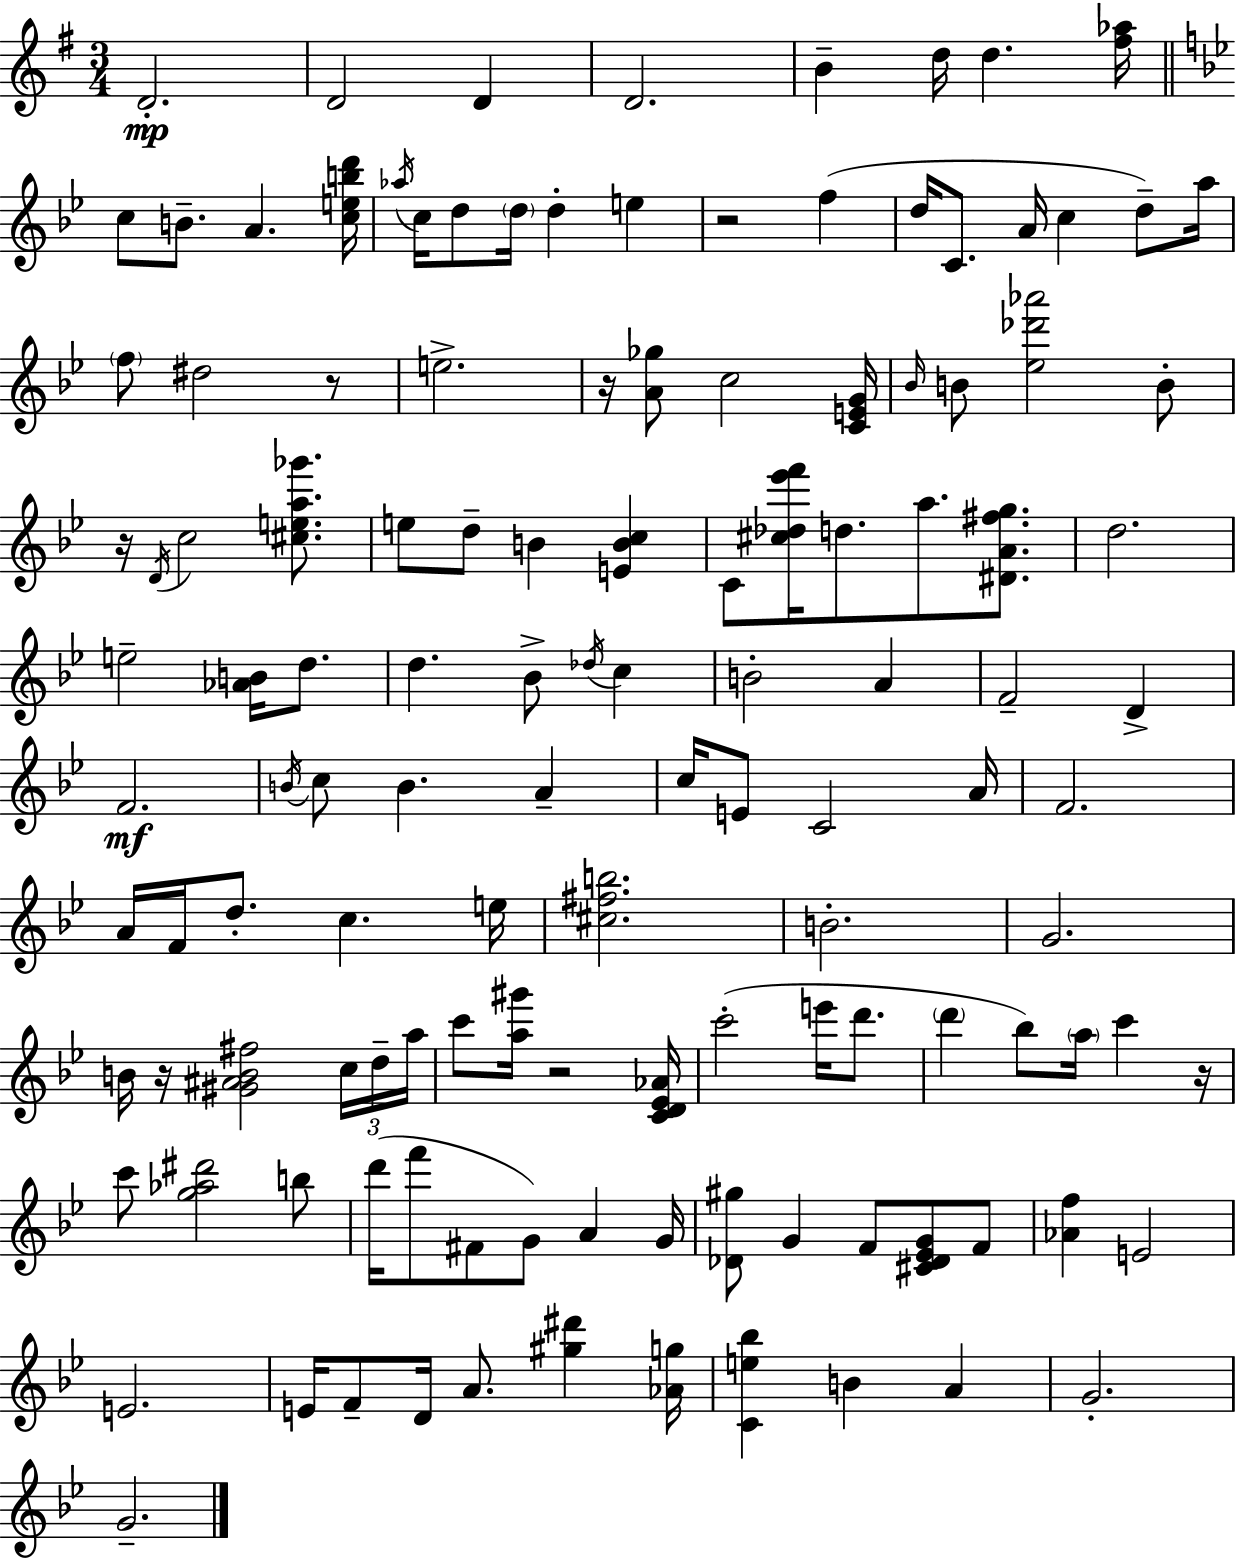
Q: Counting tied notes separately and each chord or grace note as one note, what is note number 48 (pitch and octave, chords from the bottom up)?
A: D5